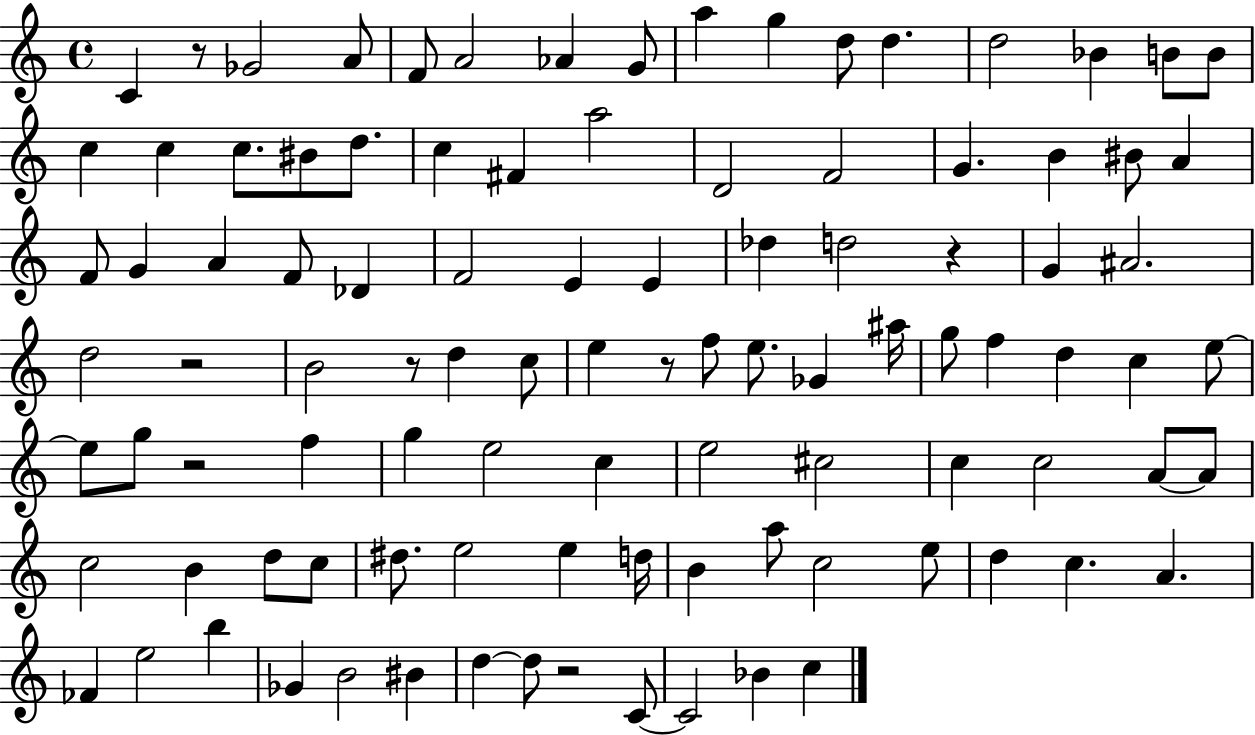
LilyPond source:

{
  \clef treble
  \time 4/4
  \defaultTimeSignature
  \key c \major
  c'4 r8 ges'2 a'8 | f'8 a'2 aes'4 g'8 | a''4 g''4 d''8 d''4. | d''2 bes'4 b'8 b'8 | \break c''4 c''4 c''8. bis'8 d''8. | c''4 fis'4 a''2 | d'2 f'2 | g'4. b'4 bis'8 a'4 | \break f'8 g'4 a'4 f'8 des'4 | f'2 e'4 e'4 | des''4 d''2 r4 | g'4 ais'2. | \break d''2 r2 | b'2 r8 d''4 c''8 | e''4 r8 f''8 e''8. ges'4 ais''16 | g''8 f''4 d''4 c''4 e''8~ | \break e''8 g''8 r2 f''4 | g''4 e''2 c''4 | e''2 cis''2 | c''4 c''2 a'8~ a'8 | \break c''2 b'4 d''8 c''8 | dis''8. e''2 e''4 d''16 | b'4 a''8 c''2 e''8 | d''4 c''4. a'4. | \break fes'4 e''2 b''4 | ges'4 b'2 bis'4 | d''4~ d''8 r2 c'8~ | c'2 bes'4 c''4 | \break \bar "|."
}